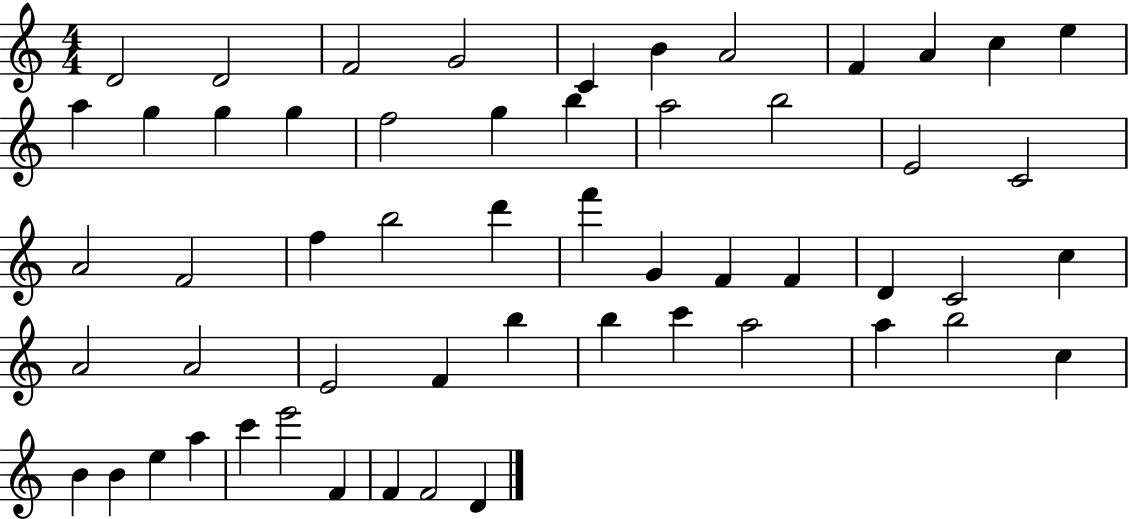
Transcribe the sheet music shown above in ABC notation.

X:1
T:
M:4/4
L:1/8
K:C
D4 D4 | F4 G4 | C2 B2 A4 | F2 A2 c2 e2 |
a2 g2 g2 g2 | f4 g2 b2 | a4 b4 | E4 C4 |
A4 F4 | f2 b4 d'2 | f'2 G2 F2 F2 | D2 C4 c2 |
A4 A4 | E4 F2 b2 | b2 c'2 a4 | a2 b4 c2 |
B2 B2 e2 a2 | c'2 e'4 F2 | F2 F4 D2 |]